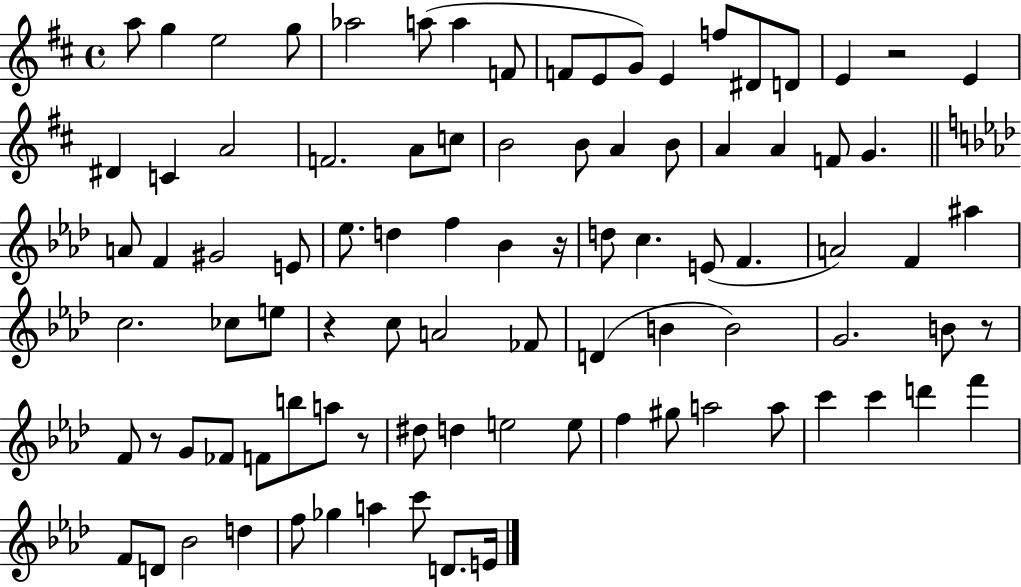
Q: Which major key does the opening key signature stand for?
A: D major